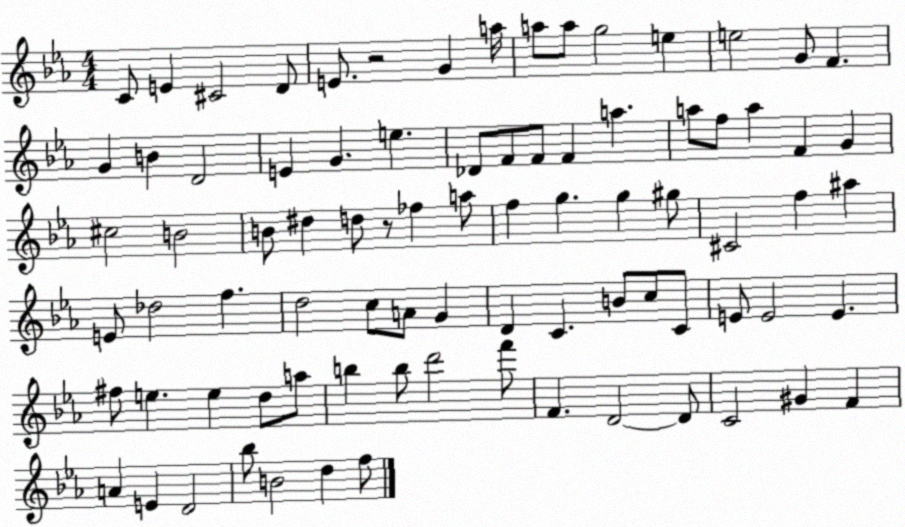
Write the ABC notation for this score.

X:1
T:
M:4/4
L:1/8
K:Eb
C =E2 ^C4 D | =E3/2 z4 G2 =a/2 | =a =a g4 =e2 | =e4 G F3 |
G2 =B2 D4 | =E2 G3 =e3 | _D F F F2 =a3 | =a f =a2 F2 G2 |
^c4 =B4 | =B ^d2 =d z _f2 =a | f2 g3 g2 ^g | ^C4 f2 ^a2 |
=E _d4 f3 | d4 c =A G2 | D2 C3 =B c C | =E =E4 =E3 |
^f =e3 =e2 d =a | =b2 =b d'4 f' | F3 D4- D | C4 ^G2 F2 |
=A2 =E2 D4 | b =B4 d2 f |]